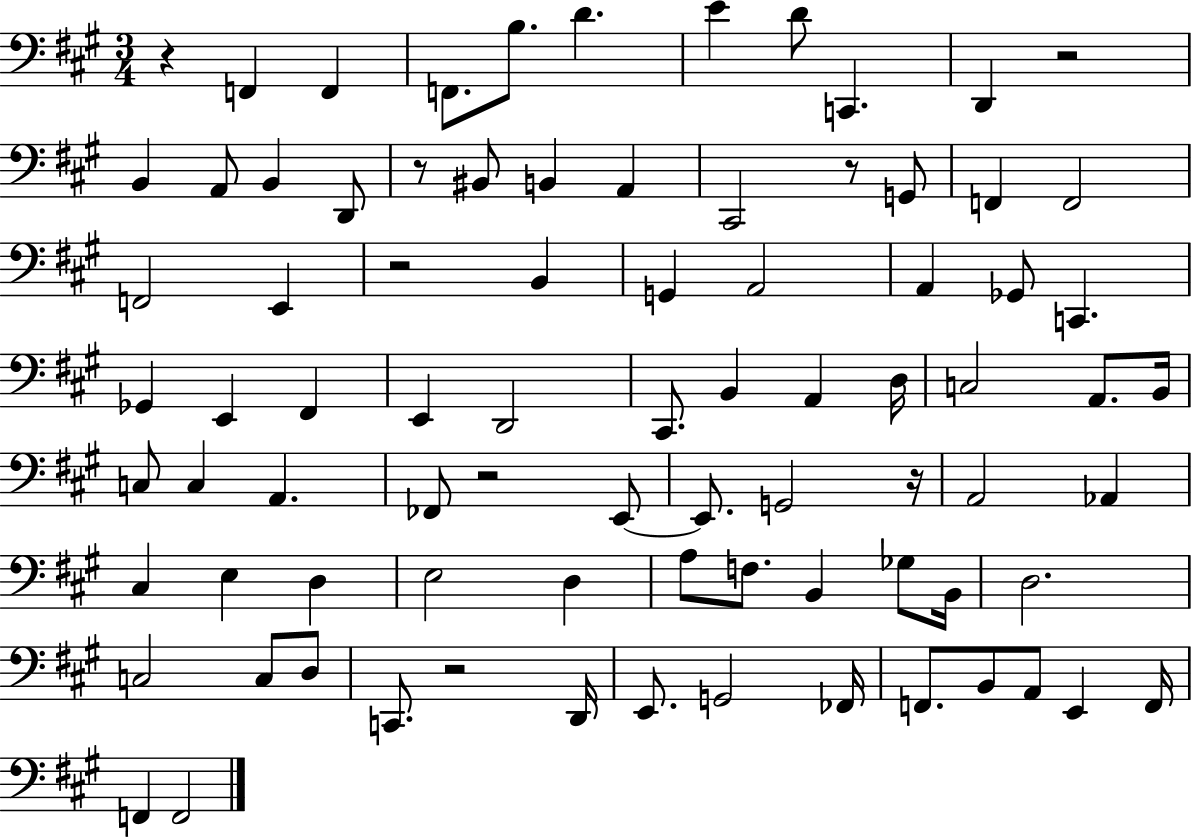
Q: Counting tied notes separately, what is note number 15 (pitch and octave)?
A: B2